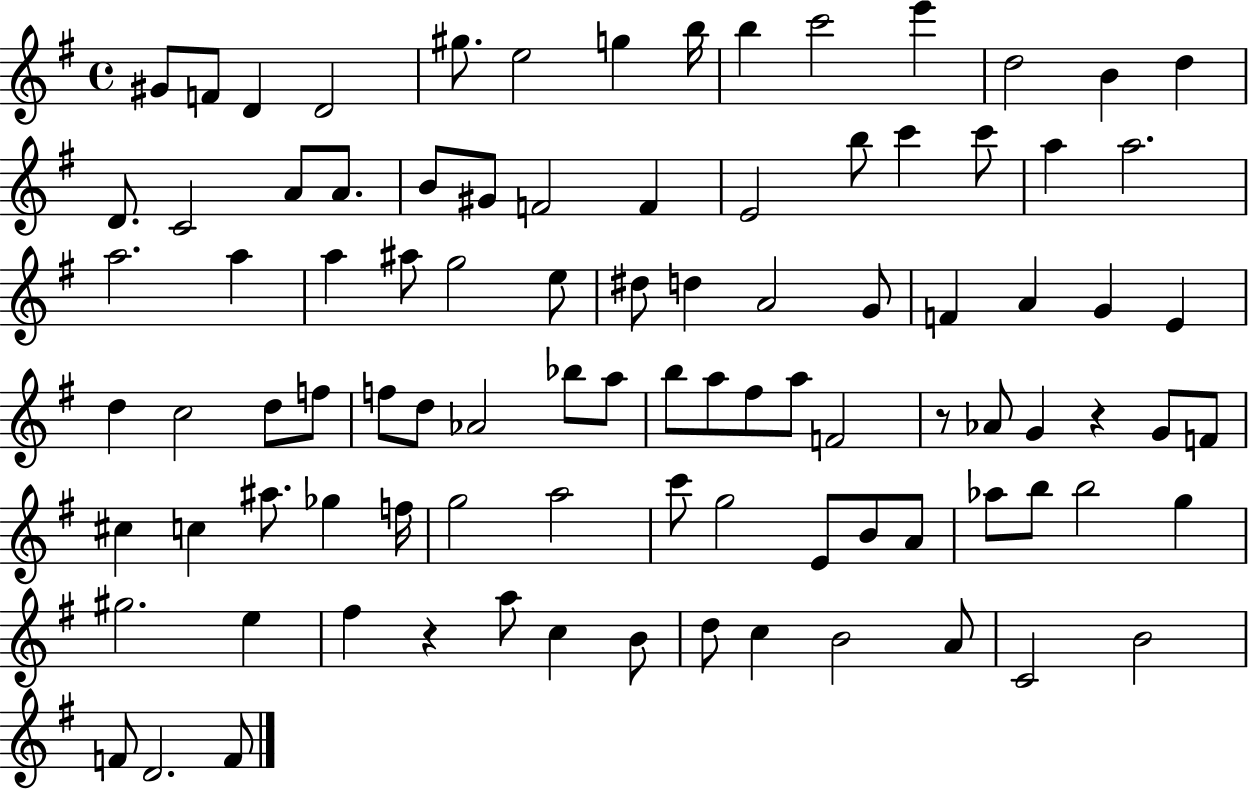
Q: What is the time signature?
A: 4/4